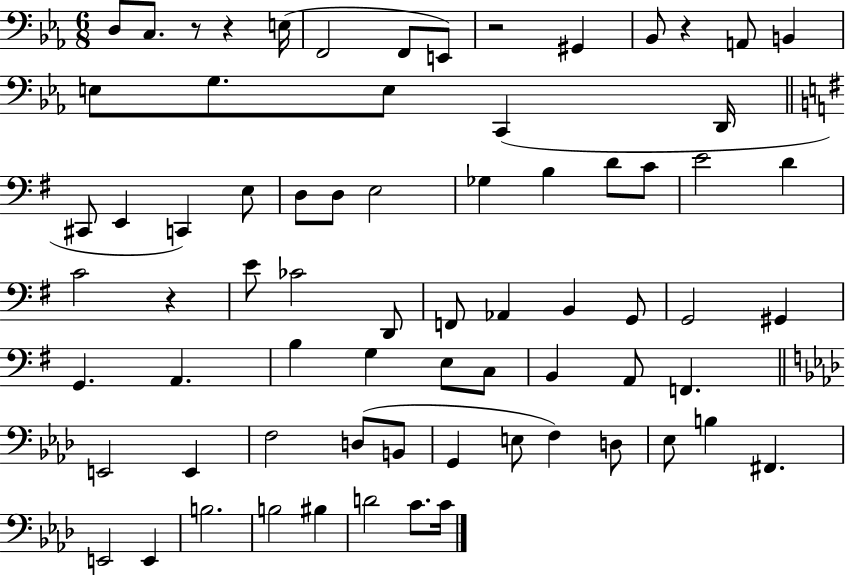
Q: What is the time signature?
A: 6/8